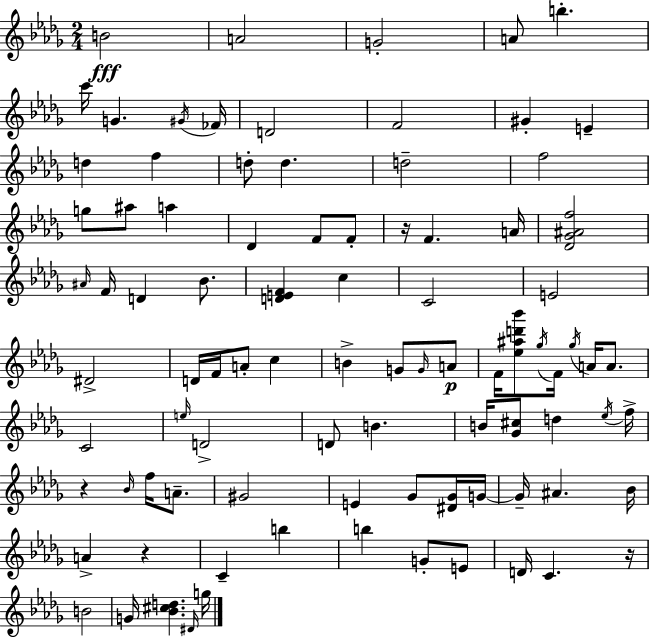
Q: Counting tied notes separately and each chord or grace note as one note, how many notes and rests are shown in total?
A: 90